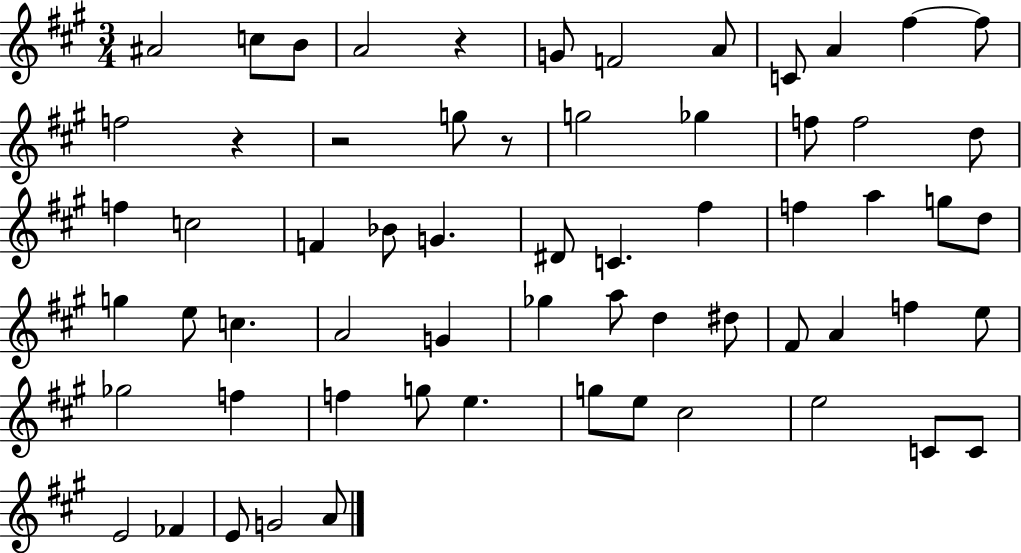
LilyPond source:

{
  \clef treble
  \numericTimeSignature
  \time 3/4
  \key a \major
  ais'2 c''8 b'8 | a'2 r4 | g'8 f'2 a'8 | c'8 a'4 fis''4~ fis''8 | \break f''2 r4 | r2 g''8 r8 | g''2 ges''4 | f''8 f''2 d''8 | \break f''4 c''2 | f'4 bes'8 g'4. | dis'8 c'4. fis''4 | f''4 a''4 g''8 d''8 | \break g''4 e''8 c''4. | a'2 g'4 | ges''4 a''8 d''4 dis''8 | fis'8 a'4 f''4 e''8 | \break ges''2 f''4 | f''4 g''8 e''4. | g''8 e''8 cis''2 | e''2 c'8 c'8 | \break e'2 fes'4 | e'8 g'2 a'8 | \bar "|."
}